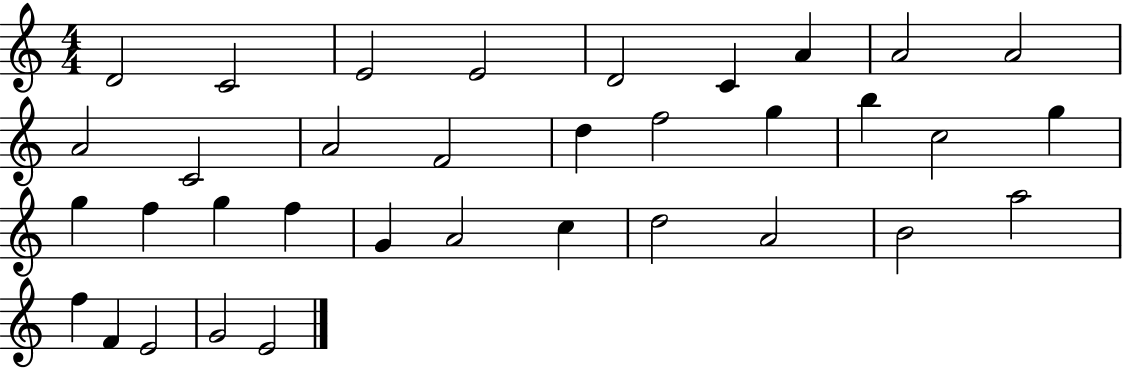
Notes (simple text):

D4/h C4/h E4/h E4/h D4/h C4/q A4/q A4/h A4/h A4/h C4/h A4/h F4/h D5/q F5/h G5/q B5/q C5/h G5/q G5/q F5/q G5/q F5/q G4/q A4/h C5/q D5/h A4/h B4/h A5/h F5/q F4/q E4/h G4/h E4/h